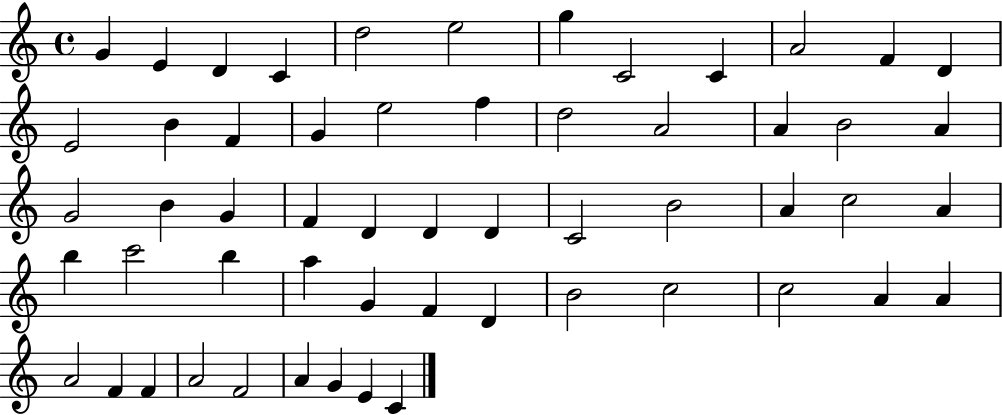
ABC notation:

X:1
T:
M:C
L:1/8
K:C
G2 E2 D2 C2 | d4 e4 | g2 C4 C2 | A4 F2 D2 |
E4 B2 F2 | G2 e4 f2 | d4 A4 | A2 B4 A2 |
G4 B2 G2 | F2 D2 D2 D2 | C4 B4 | A2 c4 A2 |
b2 c'4 b2 | a2 G2 F2 D2 | B4 c4 | c4 A2 A2 |
A4 F2 F2 | A4 F4 | A2 G2 E2 C2 |]